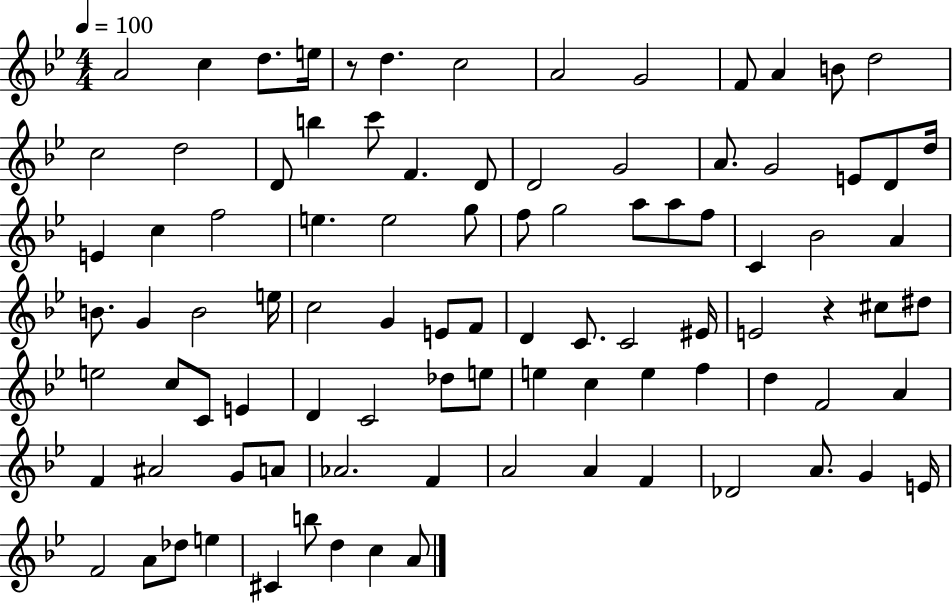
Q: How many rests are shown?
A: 2